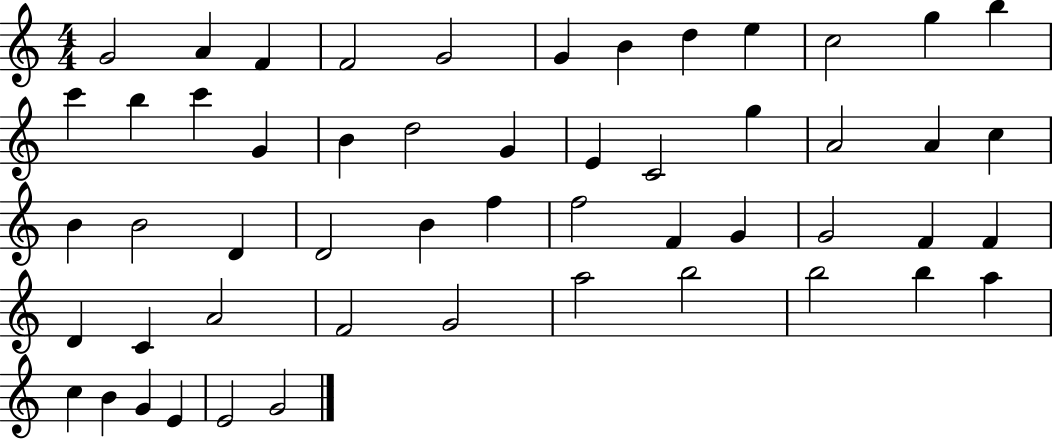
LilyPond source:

{
  \clef treble
  \numericTimeSignature
  \time 4/4
  \key c \major
  g'2 a'4 f'4 | f'2 g'2 | g'4 b'4 d''4 e''4 | c''2 g''4 b''4 | \break c'''4 b''4 c'''4 g'4 | b'4 d''2 g'4 | e'4 c'2 g''4 | a'2 a'4 c''4 | \break b'4 b'2 d'4 | d'2 b'4 f''4 | f''2 f'4 g'4 | g'2 f'4 f'4 | \break d'4 c'4 a'2 | f'2 g'2 | a''2 b''2 | b''2 b''4 a''4 | \break c''4 b'4 g'4 e'4 | e'2 g'2 | \bar "|."
}